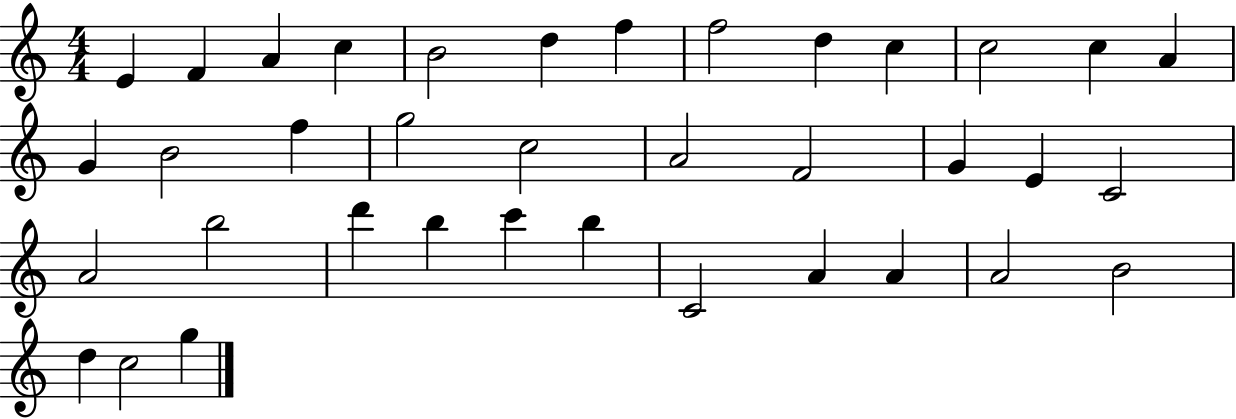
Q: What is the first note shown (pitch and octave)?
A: E4